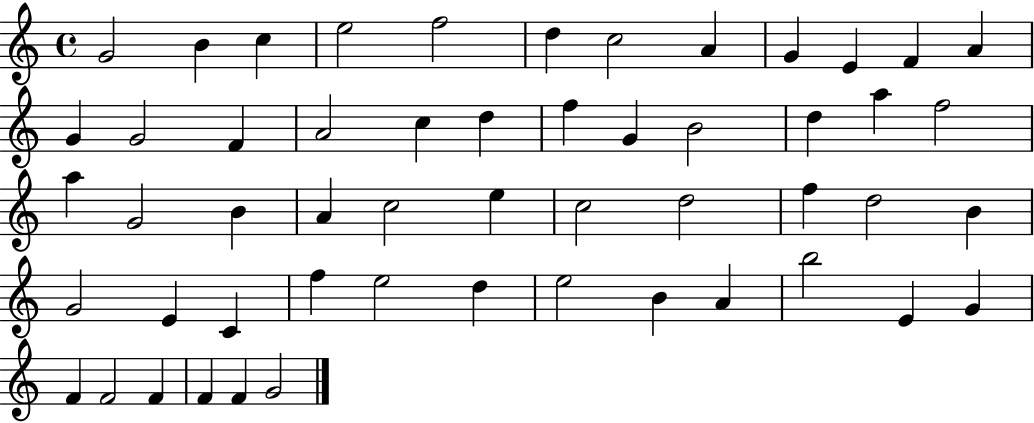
X:1
T:
M:C
L:1/8
K:C
G4 B2 c2 | e4 f4 | d2 c4 A2 | G2 E2 F2 A2 |
G2 G4 F2 | A4 c2 d2 | f2 G2 B4 | d2 a2 f4 |
a2 G4 B2 | A2 c4 e2 | c4 d4 | f2 d4 B2 |
G4 E2 C2 | f2 e4 d2 | e4 B2 A2 | b4 E2 G2 |
F2 F4 F2 | F2 F2 G4 |]